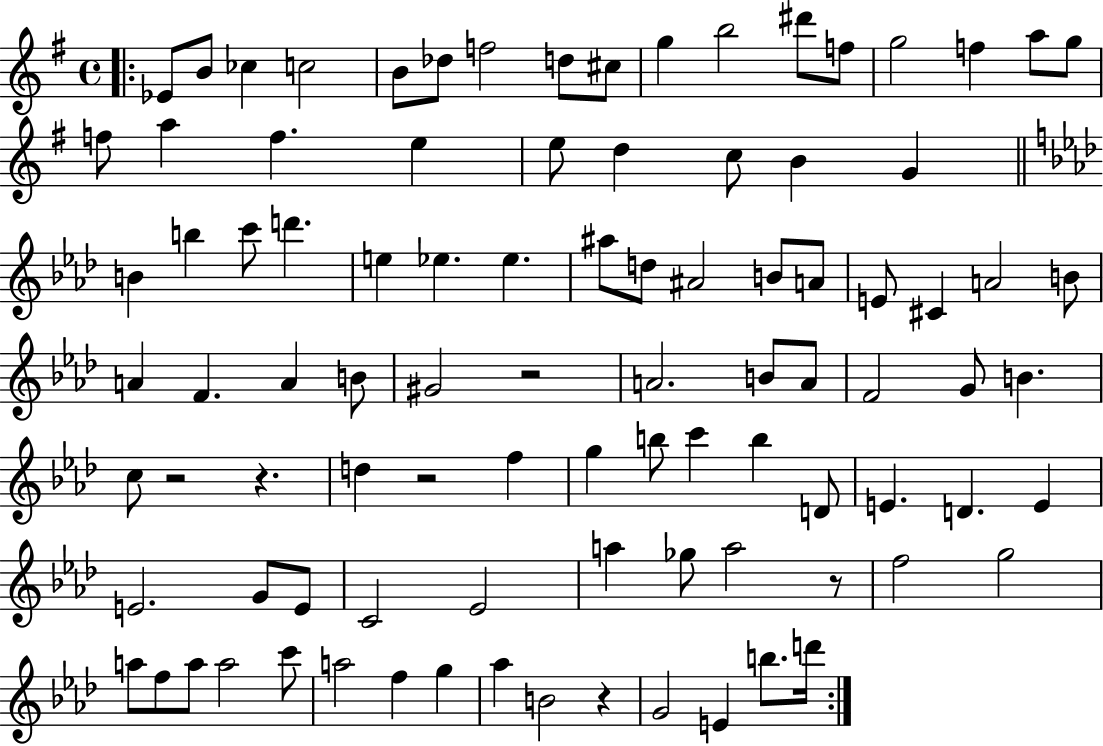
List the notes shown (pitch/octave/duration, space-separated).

Eb4/e B4/e Cb5/q C5/h B4/e Db5/e F5/h D5/e C#5/e G5/q B5/h D#6/e F5/e G5/h F5/q A5/e G5/e F5/e A5/q F5/q. E5/q E5/e D5/q C5/e B4/q G4/q B4/q B5/q C6/e D6/q. E5/q Eb5/q. Eb5/q. A#5/e D5/e A#4/h B4/e A4/e E4/e C#4/q A4/h B4/e A4/q F4/q. A4/q B4/e G#4/h R/h A4/h. B4/e A4/e F4/h G4/e B4/q. C5/e R/h R/q. D5/q R/h F5/q G5/q B5/e C6/q B5/q D4/e E4/q. D4/q. E4/q E4/h. G4/e E4/e C4/h Eb4/h A5/q Gb5/e A5/h R/e F5/h G5/h A5/e F5/e A5/e A5/h C6/e A5/h F5/q G5/q Ab5/q B4/h R/q G4/h E4/q B5/e. D6/s